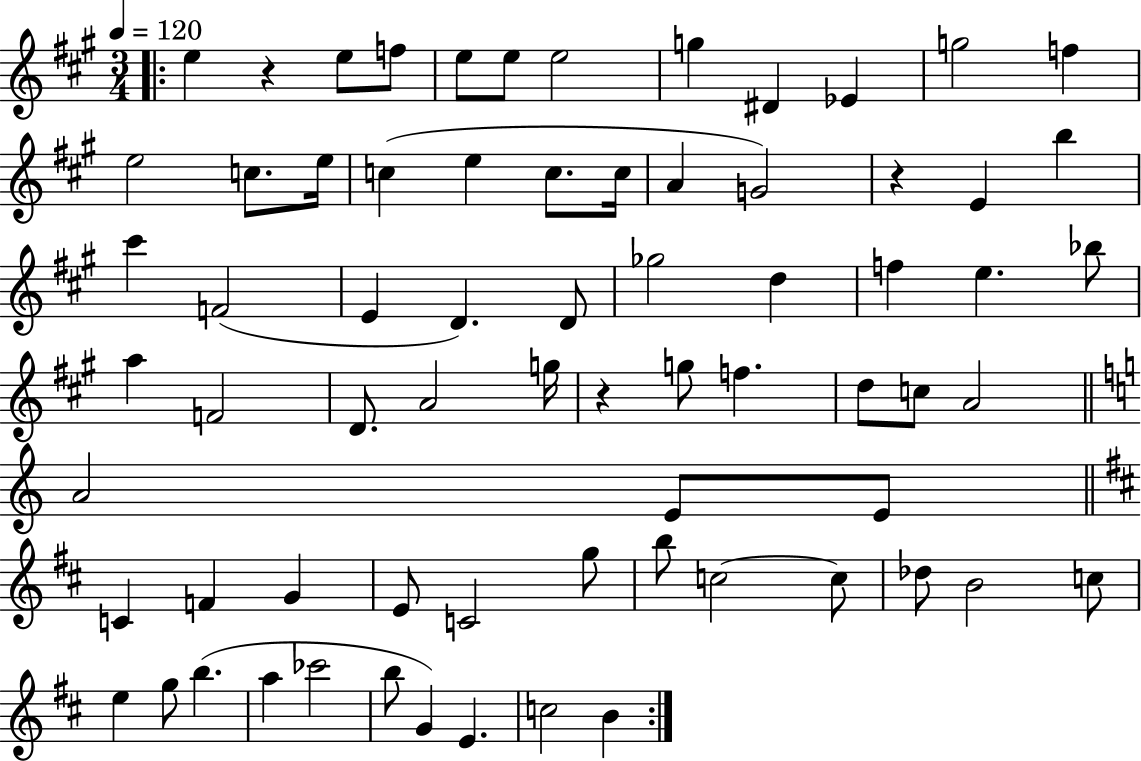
X:1
T:
M:3/4
L:1/8
Q:1/4=120
K:A
|: e2 z2 e =f | e e e4 | =g2 ^D2 _E2 | =g4 =f2 |
e4 =c3/2 e/2 | (=c2 e2 =c3/2 =c/2 | A2 =G4) | z2 E2 b2 |
c'2 (=F4 | E2 D3) D | _g4 d2 | =f2 e3 _b |
a2 =F4 | D3/2 A4 =g/2 | z2 =g =f3 | d =c A4 ||
K:C
A4 E E ||
K:D
=C2 =F2 G2 | E =C4 g | b =c4- =c | _d B4 =c |
e2 g (b3 | a2 _c'4 | b G2) E3 | =c4 B2 :|